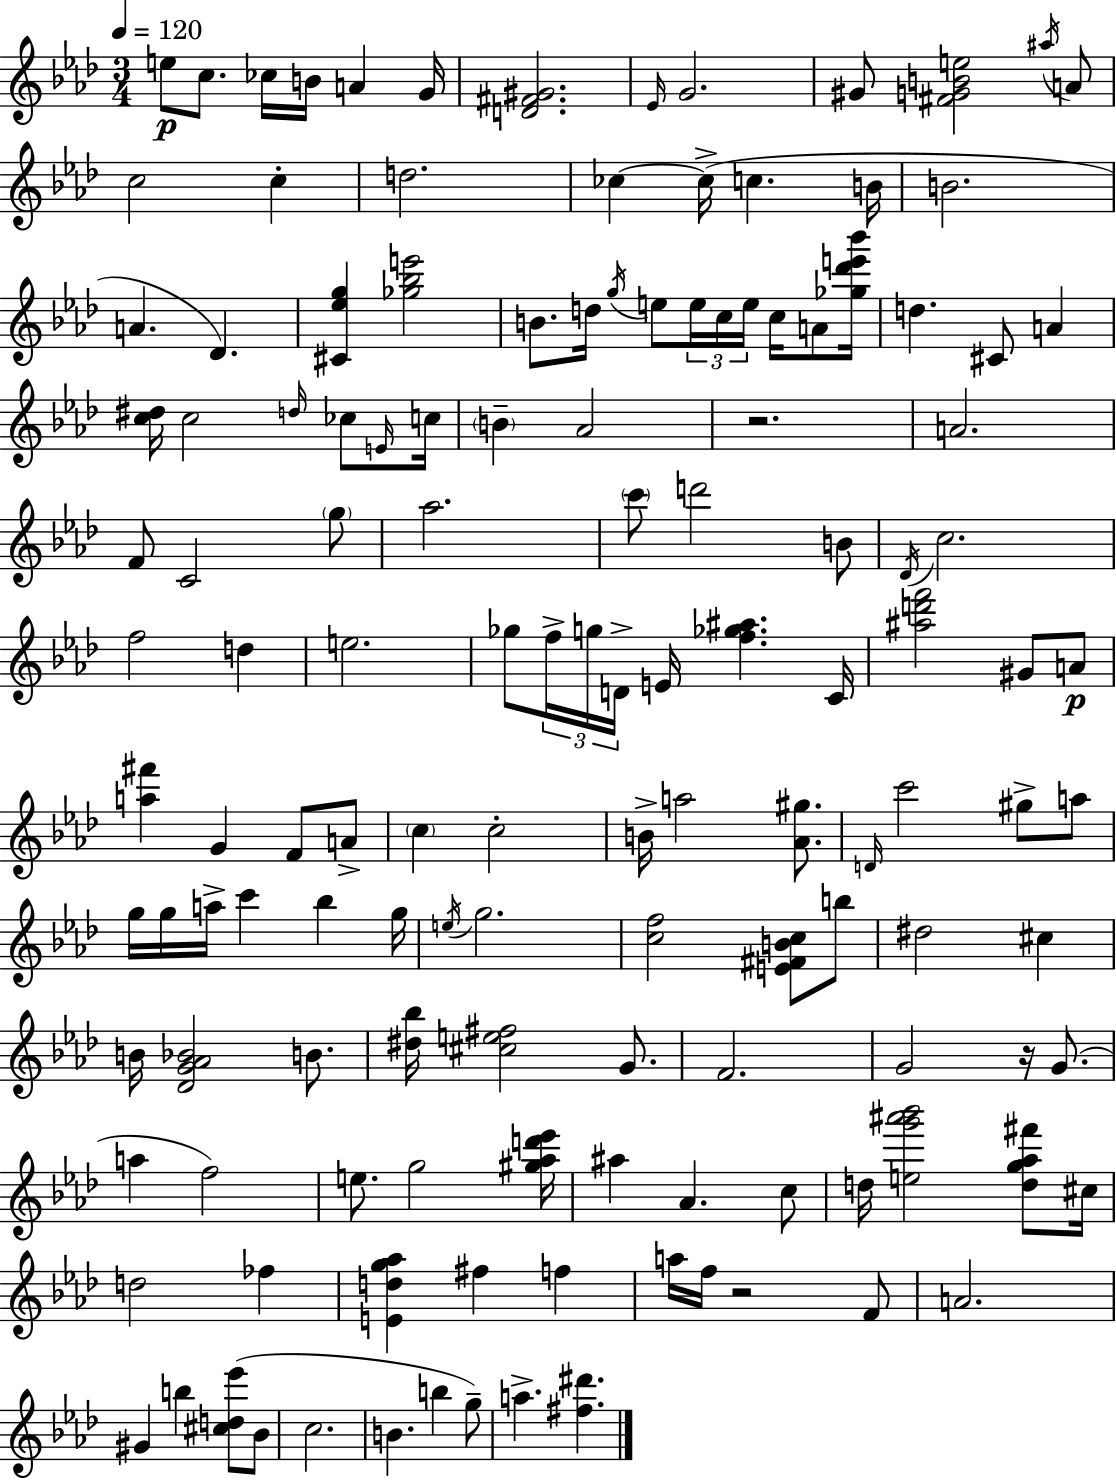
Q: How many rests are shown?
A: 3